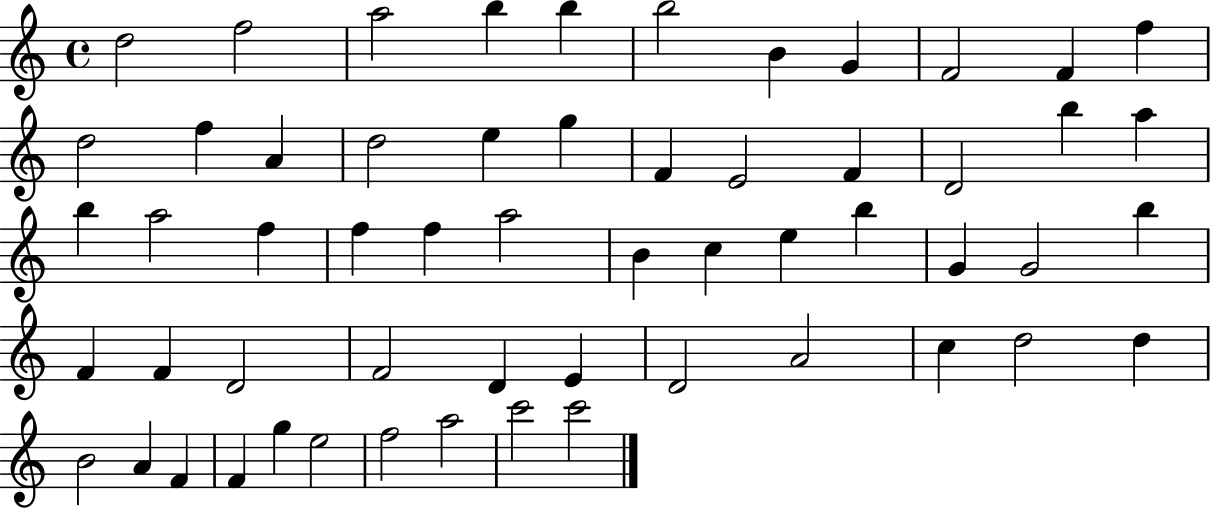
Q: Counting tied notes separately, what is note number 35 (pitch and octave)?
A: G4